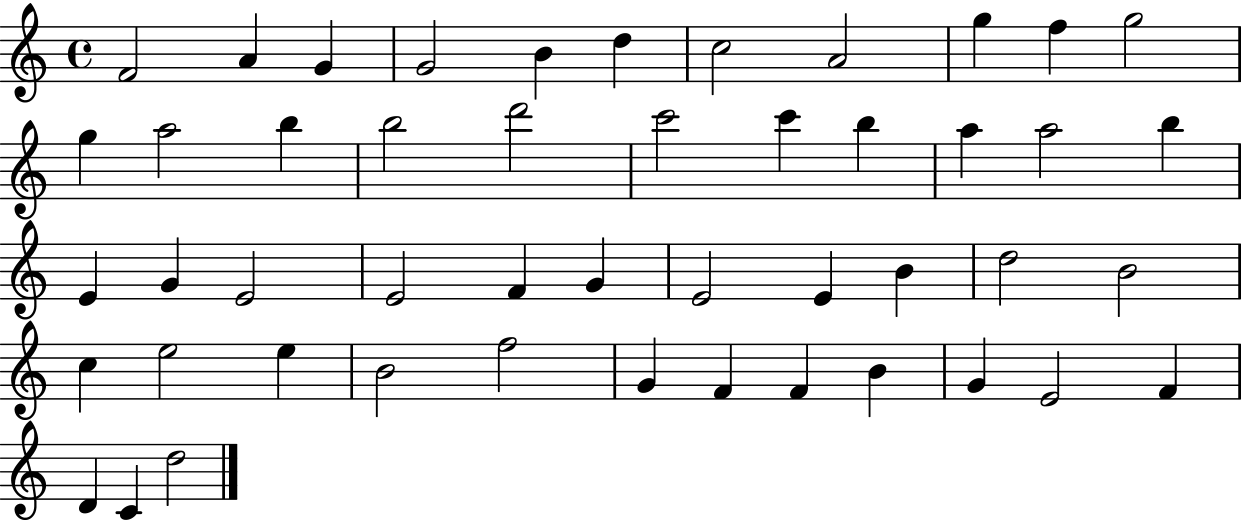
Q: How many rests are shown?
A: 0